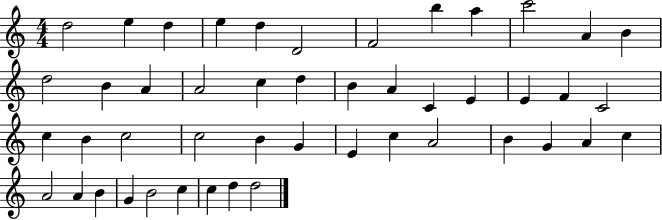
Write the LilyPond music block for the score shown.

{
  \clef treble
  \numericTimeSignature
  \time 4/4
  \key c \major
  d''2 e''4 d''4 | e''4 d''4 d'2 | f'2 b''4 a''4 | c'''2 a'4 b'4 | \break d''2 b'4 a'4 | a'2 c''4 d''4 | b'4 a'4 c'4 e'4 | e'4 f'4 c'2 | \break c''4 b'4 c''2 | c''2 b'4 g'4 | e'4 c''4 a'2 | b'4 g'4 a'4 c''4 | \break a'2 a'4 b'4 | g'4 b'2 c''4 | c''4 d''4 d''2 | \bar "|."
}